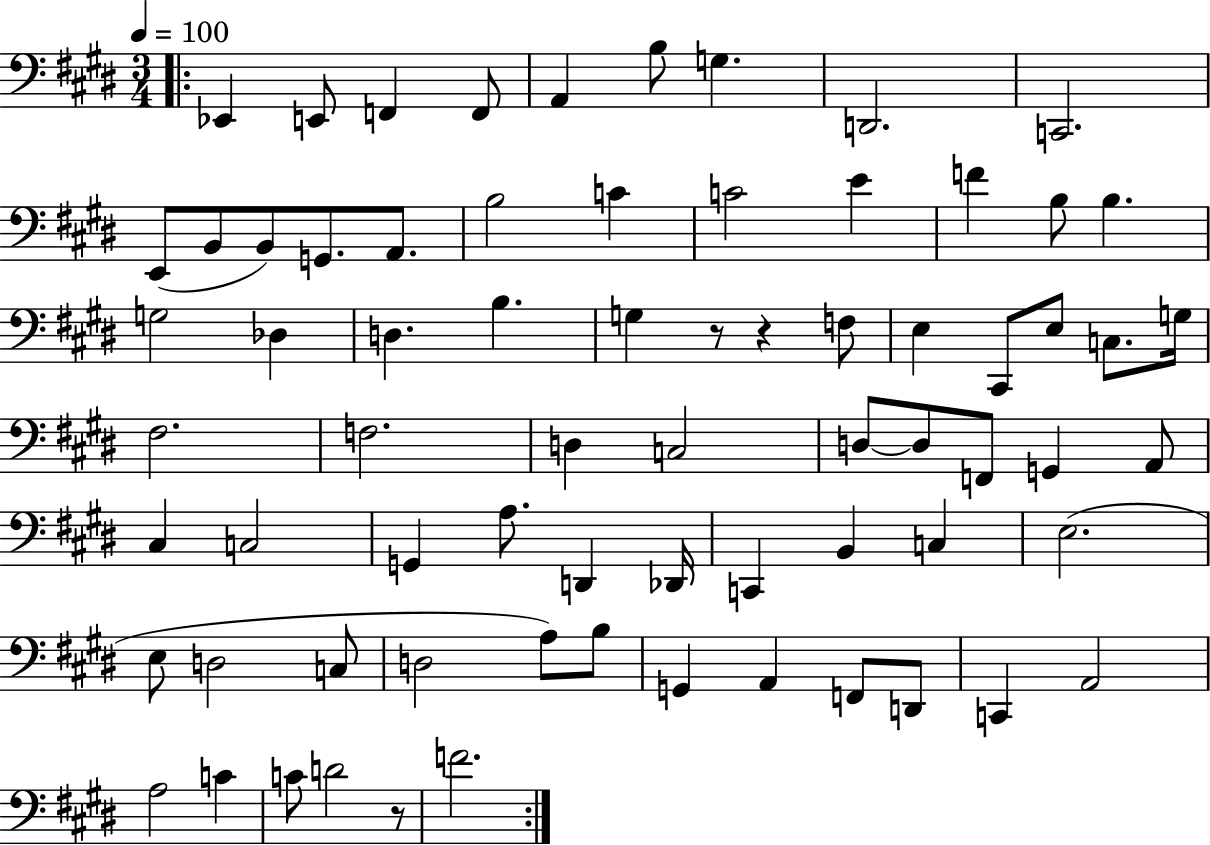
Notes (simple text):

Eb2/q E2/e F2/q F2/e A2/q B3/e G3/q. D2/h. C2/h. E2/e B2/e B2/e G2/e. A2/e. B3/h C4/q C4/h E4/q F4/q B3/e B3/q. G3/h Db3/q D3/q. B3/q. G3/q R/e R/q F3/e E3/q C#2/e E3/e C3/e. G3/s F#3/h. F3/h. D3/q C3/h D3/e D3/e F2/e G2/q A2/e C#3/q C3/h G2/q A3/e. D2/q Db2/s C2/q B2/q C3/q E3/h. E3/e D3/h C3/e D3/h A3/e B3/e G2/q A2/q F2/e D2/e C2/q A2/h A3/h C4/q C4/e D4/h R/e F4/h.